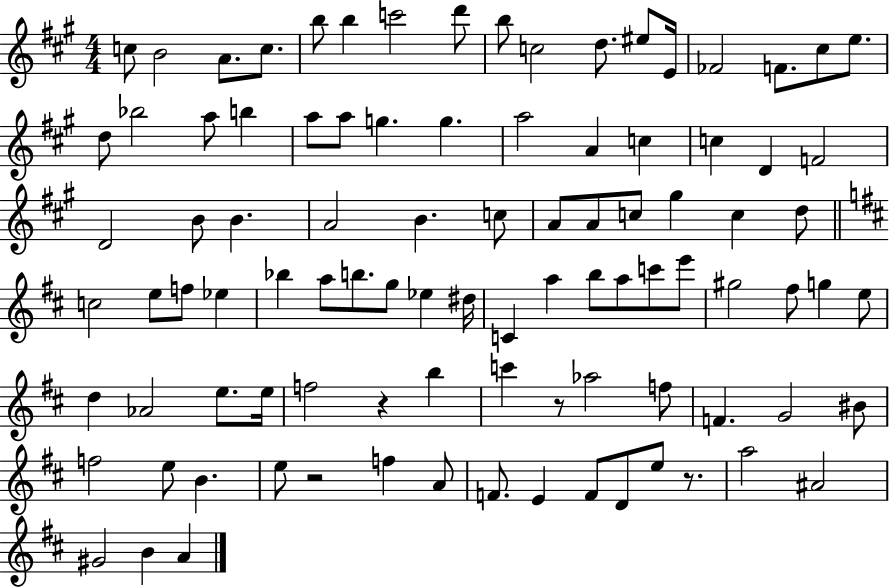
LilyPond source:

{
  \clef treble
  \numericTimeSignature
  \time 4/4
  \key a \major
  c''8 b'2 a'8. c''8. | b''8 b''4 c'''2 d'''8 | b''8 c''2 d''8. eis''8 e'16 | fes'2 f'8. cis''8 e''8. | \break d''8 bes''2 a''8 b''4 | a''8 a''8 g''4. g''4. | a''2 a'4 c''4 | c''4 d'4 f'2 | \break d'2 b'8 b'4. | a'2 b'4. c''8 | a'8 a'8 c''8 gis''4 c''4 d''8 | \bar "||" \break \key d \major c''2 e''8 f''8 ees''4 | bes''4 a''8 b''8. g''8 ees''4 dis''16 | c'4 a''4 b''8 a''8 c'''8 e'''8 | gis''2 fis''8 g''4 e''8 | \break d''4 aes'2 e''8. e''16 | f''2 r4 b''4 | c'''4 r8 aes''2 f''8 | f'4. g'2 bis'8 | \break f''2 e''8 b'4. | e''8 r2 f''4 a'8 | f'8. e'4 f'8 d'8 e''8 r8. | a''2 ais'2 | \break gis'2 b'4 a'4 | \bar "|."
}